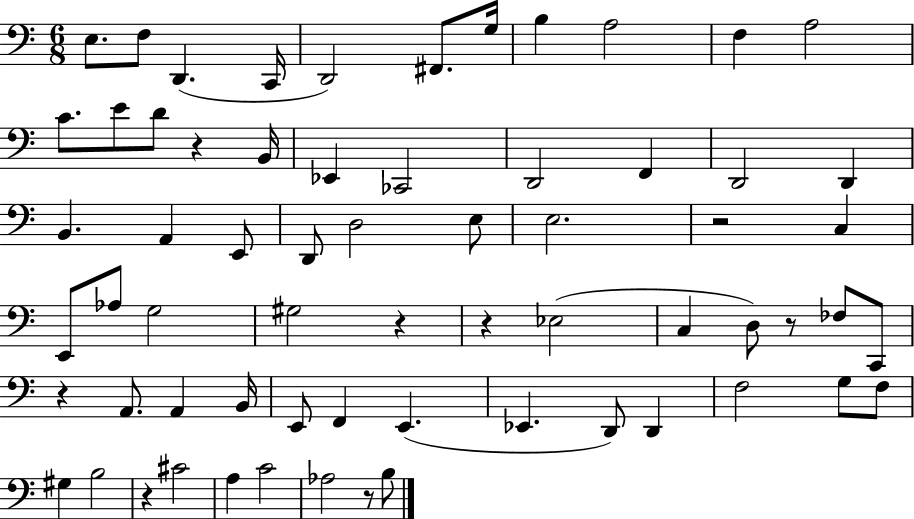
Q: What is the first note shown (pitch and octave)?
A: E3